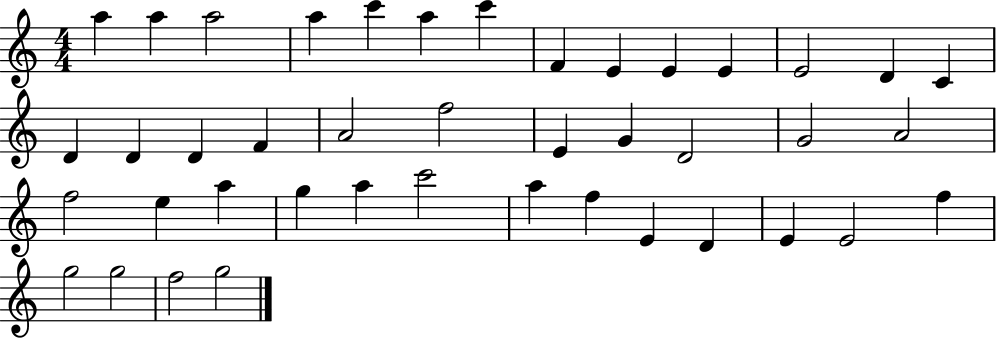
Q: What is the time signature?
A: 4/4